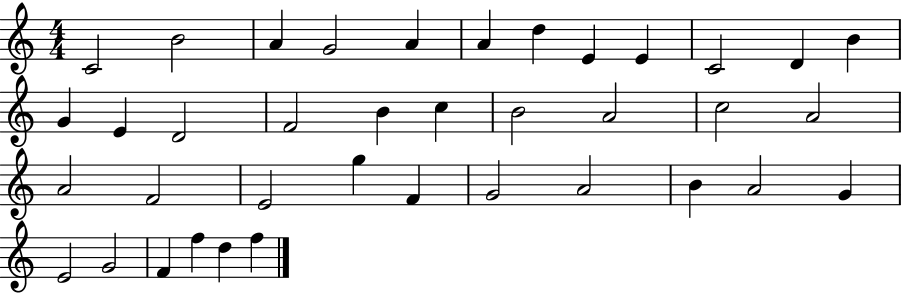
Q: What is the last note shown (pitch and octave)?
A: F5